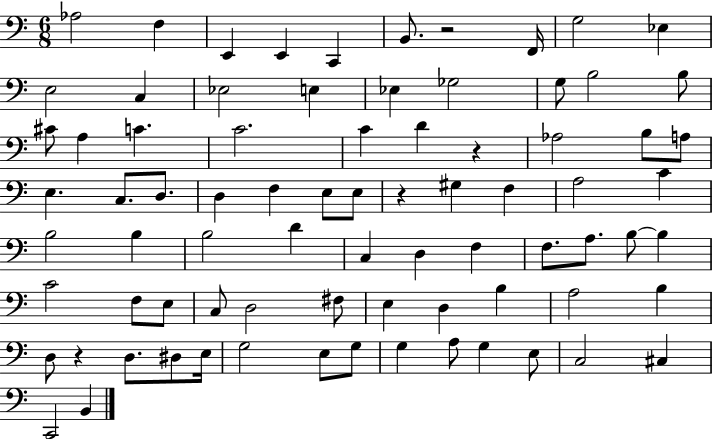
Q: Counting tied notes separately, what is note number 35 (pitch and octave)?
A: G#3